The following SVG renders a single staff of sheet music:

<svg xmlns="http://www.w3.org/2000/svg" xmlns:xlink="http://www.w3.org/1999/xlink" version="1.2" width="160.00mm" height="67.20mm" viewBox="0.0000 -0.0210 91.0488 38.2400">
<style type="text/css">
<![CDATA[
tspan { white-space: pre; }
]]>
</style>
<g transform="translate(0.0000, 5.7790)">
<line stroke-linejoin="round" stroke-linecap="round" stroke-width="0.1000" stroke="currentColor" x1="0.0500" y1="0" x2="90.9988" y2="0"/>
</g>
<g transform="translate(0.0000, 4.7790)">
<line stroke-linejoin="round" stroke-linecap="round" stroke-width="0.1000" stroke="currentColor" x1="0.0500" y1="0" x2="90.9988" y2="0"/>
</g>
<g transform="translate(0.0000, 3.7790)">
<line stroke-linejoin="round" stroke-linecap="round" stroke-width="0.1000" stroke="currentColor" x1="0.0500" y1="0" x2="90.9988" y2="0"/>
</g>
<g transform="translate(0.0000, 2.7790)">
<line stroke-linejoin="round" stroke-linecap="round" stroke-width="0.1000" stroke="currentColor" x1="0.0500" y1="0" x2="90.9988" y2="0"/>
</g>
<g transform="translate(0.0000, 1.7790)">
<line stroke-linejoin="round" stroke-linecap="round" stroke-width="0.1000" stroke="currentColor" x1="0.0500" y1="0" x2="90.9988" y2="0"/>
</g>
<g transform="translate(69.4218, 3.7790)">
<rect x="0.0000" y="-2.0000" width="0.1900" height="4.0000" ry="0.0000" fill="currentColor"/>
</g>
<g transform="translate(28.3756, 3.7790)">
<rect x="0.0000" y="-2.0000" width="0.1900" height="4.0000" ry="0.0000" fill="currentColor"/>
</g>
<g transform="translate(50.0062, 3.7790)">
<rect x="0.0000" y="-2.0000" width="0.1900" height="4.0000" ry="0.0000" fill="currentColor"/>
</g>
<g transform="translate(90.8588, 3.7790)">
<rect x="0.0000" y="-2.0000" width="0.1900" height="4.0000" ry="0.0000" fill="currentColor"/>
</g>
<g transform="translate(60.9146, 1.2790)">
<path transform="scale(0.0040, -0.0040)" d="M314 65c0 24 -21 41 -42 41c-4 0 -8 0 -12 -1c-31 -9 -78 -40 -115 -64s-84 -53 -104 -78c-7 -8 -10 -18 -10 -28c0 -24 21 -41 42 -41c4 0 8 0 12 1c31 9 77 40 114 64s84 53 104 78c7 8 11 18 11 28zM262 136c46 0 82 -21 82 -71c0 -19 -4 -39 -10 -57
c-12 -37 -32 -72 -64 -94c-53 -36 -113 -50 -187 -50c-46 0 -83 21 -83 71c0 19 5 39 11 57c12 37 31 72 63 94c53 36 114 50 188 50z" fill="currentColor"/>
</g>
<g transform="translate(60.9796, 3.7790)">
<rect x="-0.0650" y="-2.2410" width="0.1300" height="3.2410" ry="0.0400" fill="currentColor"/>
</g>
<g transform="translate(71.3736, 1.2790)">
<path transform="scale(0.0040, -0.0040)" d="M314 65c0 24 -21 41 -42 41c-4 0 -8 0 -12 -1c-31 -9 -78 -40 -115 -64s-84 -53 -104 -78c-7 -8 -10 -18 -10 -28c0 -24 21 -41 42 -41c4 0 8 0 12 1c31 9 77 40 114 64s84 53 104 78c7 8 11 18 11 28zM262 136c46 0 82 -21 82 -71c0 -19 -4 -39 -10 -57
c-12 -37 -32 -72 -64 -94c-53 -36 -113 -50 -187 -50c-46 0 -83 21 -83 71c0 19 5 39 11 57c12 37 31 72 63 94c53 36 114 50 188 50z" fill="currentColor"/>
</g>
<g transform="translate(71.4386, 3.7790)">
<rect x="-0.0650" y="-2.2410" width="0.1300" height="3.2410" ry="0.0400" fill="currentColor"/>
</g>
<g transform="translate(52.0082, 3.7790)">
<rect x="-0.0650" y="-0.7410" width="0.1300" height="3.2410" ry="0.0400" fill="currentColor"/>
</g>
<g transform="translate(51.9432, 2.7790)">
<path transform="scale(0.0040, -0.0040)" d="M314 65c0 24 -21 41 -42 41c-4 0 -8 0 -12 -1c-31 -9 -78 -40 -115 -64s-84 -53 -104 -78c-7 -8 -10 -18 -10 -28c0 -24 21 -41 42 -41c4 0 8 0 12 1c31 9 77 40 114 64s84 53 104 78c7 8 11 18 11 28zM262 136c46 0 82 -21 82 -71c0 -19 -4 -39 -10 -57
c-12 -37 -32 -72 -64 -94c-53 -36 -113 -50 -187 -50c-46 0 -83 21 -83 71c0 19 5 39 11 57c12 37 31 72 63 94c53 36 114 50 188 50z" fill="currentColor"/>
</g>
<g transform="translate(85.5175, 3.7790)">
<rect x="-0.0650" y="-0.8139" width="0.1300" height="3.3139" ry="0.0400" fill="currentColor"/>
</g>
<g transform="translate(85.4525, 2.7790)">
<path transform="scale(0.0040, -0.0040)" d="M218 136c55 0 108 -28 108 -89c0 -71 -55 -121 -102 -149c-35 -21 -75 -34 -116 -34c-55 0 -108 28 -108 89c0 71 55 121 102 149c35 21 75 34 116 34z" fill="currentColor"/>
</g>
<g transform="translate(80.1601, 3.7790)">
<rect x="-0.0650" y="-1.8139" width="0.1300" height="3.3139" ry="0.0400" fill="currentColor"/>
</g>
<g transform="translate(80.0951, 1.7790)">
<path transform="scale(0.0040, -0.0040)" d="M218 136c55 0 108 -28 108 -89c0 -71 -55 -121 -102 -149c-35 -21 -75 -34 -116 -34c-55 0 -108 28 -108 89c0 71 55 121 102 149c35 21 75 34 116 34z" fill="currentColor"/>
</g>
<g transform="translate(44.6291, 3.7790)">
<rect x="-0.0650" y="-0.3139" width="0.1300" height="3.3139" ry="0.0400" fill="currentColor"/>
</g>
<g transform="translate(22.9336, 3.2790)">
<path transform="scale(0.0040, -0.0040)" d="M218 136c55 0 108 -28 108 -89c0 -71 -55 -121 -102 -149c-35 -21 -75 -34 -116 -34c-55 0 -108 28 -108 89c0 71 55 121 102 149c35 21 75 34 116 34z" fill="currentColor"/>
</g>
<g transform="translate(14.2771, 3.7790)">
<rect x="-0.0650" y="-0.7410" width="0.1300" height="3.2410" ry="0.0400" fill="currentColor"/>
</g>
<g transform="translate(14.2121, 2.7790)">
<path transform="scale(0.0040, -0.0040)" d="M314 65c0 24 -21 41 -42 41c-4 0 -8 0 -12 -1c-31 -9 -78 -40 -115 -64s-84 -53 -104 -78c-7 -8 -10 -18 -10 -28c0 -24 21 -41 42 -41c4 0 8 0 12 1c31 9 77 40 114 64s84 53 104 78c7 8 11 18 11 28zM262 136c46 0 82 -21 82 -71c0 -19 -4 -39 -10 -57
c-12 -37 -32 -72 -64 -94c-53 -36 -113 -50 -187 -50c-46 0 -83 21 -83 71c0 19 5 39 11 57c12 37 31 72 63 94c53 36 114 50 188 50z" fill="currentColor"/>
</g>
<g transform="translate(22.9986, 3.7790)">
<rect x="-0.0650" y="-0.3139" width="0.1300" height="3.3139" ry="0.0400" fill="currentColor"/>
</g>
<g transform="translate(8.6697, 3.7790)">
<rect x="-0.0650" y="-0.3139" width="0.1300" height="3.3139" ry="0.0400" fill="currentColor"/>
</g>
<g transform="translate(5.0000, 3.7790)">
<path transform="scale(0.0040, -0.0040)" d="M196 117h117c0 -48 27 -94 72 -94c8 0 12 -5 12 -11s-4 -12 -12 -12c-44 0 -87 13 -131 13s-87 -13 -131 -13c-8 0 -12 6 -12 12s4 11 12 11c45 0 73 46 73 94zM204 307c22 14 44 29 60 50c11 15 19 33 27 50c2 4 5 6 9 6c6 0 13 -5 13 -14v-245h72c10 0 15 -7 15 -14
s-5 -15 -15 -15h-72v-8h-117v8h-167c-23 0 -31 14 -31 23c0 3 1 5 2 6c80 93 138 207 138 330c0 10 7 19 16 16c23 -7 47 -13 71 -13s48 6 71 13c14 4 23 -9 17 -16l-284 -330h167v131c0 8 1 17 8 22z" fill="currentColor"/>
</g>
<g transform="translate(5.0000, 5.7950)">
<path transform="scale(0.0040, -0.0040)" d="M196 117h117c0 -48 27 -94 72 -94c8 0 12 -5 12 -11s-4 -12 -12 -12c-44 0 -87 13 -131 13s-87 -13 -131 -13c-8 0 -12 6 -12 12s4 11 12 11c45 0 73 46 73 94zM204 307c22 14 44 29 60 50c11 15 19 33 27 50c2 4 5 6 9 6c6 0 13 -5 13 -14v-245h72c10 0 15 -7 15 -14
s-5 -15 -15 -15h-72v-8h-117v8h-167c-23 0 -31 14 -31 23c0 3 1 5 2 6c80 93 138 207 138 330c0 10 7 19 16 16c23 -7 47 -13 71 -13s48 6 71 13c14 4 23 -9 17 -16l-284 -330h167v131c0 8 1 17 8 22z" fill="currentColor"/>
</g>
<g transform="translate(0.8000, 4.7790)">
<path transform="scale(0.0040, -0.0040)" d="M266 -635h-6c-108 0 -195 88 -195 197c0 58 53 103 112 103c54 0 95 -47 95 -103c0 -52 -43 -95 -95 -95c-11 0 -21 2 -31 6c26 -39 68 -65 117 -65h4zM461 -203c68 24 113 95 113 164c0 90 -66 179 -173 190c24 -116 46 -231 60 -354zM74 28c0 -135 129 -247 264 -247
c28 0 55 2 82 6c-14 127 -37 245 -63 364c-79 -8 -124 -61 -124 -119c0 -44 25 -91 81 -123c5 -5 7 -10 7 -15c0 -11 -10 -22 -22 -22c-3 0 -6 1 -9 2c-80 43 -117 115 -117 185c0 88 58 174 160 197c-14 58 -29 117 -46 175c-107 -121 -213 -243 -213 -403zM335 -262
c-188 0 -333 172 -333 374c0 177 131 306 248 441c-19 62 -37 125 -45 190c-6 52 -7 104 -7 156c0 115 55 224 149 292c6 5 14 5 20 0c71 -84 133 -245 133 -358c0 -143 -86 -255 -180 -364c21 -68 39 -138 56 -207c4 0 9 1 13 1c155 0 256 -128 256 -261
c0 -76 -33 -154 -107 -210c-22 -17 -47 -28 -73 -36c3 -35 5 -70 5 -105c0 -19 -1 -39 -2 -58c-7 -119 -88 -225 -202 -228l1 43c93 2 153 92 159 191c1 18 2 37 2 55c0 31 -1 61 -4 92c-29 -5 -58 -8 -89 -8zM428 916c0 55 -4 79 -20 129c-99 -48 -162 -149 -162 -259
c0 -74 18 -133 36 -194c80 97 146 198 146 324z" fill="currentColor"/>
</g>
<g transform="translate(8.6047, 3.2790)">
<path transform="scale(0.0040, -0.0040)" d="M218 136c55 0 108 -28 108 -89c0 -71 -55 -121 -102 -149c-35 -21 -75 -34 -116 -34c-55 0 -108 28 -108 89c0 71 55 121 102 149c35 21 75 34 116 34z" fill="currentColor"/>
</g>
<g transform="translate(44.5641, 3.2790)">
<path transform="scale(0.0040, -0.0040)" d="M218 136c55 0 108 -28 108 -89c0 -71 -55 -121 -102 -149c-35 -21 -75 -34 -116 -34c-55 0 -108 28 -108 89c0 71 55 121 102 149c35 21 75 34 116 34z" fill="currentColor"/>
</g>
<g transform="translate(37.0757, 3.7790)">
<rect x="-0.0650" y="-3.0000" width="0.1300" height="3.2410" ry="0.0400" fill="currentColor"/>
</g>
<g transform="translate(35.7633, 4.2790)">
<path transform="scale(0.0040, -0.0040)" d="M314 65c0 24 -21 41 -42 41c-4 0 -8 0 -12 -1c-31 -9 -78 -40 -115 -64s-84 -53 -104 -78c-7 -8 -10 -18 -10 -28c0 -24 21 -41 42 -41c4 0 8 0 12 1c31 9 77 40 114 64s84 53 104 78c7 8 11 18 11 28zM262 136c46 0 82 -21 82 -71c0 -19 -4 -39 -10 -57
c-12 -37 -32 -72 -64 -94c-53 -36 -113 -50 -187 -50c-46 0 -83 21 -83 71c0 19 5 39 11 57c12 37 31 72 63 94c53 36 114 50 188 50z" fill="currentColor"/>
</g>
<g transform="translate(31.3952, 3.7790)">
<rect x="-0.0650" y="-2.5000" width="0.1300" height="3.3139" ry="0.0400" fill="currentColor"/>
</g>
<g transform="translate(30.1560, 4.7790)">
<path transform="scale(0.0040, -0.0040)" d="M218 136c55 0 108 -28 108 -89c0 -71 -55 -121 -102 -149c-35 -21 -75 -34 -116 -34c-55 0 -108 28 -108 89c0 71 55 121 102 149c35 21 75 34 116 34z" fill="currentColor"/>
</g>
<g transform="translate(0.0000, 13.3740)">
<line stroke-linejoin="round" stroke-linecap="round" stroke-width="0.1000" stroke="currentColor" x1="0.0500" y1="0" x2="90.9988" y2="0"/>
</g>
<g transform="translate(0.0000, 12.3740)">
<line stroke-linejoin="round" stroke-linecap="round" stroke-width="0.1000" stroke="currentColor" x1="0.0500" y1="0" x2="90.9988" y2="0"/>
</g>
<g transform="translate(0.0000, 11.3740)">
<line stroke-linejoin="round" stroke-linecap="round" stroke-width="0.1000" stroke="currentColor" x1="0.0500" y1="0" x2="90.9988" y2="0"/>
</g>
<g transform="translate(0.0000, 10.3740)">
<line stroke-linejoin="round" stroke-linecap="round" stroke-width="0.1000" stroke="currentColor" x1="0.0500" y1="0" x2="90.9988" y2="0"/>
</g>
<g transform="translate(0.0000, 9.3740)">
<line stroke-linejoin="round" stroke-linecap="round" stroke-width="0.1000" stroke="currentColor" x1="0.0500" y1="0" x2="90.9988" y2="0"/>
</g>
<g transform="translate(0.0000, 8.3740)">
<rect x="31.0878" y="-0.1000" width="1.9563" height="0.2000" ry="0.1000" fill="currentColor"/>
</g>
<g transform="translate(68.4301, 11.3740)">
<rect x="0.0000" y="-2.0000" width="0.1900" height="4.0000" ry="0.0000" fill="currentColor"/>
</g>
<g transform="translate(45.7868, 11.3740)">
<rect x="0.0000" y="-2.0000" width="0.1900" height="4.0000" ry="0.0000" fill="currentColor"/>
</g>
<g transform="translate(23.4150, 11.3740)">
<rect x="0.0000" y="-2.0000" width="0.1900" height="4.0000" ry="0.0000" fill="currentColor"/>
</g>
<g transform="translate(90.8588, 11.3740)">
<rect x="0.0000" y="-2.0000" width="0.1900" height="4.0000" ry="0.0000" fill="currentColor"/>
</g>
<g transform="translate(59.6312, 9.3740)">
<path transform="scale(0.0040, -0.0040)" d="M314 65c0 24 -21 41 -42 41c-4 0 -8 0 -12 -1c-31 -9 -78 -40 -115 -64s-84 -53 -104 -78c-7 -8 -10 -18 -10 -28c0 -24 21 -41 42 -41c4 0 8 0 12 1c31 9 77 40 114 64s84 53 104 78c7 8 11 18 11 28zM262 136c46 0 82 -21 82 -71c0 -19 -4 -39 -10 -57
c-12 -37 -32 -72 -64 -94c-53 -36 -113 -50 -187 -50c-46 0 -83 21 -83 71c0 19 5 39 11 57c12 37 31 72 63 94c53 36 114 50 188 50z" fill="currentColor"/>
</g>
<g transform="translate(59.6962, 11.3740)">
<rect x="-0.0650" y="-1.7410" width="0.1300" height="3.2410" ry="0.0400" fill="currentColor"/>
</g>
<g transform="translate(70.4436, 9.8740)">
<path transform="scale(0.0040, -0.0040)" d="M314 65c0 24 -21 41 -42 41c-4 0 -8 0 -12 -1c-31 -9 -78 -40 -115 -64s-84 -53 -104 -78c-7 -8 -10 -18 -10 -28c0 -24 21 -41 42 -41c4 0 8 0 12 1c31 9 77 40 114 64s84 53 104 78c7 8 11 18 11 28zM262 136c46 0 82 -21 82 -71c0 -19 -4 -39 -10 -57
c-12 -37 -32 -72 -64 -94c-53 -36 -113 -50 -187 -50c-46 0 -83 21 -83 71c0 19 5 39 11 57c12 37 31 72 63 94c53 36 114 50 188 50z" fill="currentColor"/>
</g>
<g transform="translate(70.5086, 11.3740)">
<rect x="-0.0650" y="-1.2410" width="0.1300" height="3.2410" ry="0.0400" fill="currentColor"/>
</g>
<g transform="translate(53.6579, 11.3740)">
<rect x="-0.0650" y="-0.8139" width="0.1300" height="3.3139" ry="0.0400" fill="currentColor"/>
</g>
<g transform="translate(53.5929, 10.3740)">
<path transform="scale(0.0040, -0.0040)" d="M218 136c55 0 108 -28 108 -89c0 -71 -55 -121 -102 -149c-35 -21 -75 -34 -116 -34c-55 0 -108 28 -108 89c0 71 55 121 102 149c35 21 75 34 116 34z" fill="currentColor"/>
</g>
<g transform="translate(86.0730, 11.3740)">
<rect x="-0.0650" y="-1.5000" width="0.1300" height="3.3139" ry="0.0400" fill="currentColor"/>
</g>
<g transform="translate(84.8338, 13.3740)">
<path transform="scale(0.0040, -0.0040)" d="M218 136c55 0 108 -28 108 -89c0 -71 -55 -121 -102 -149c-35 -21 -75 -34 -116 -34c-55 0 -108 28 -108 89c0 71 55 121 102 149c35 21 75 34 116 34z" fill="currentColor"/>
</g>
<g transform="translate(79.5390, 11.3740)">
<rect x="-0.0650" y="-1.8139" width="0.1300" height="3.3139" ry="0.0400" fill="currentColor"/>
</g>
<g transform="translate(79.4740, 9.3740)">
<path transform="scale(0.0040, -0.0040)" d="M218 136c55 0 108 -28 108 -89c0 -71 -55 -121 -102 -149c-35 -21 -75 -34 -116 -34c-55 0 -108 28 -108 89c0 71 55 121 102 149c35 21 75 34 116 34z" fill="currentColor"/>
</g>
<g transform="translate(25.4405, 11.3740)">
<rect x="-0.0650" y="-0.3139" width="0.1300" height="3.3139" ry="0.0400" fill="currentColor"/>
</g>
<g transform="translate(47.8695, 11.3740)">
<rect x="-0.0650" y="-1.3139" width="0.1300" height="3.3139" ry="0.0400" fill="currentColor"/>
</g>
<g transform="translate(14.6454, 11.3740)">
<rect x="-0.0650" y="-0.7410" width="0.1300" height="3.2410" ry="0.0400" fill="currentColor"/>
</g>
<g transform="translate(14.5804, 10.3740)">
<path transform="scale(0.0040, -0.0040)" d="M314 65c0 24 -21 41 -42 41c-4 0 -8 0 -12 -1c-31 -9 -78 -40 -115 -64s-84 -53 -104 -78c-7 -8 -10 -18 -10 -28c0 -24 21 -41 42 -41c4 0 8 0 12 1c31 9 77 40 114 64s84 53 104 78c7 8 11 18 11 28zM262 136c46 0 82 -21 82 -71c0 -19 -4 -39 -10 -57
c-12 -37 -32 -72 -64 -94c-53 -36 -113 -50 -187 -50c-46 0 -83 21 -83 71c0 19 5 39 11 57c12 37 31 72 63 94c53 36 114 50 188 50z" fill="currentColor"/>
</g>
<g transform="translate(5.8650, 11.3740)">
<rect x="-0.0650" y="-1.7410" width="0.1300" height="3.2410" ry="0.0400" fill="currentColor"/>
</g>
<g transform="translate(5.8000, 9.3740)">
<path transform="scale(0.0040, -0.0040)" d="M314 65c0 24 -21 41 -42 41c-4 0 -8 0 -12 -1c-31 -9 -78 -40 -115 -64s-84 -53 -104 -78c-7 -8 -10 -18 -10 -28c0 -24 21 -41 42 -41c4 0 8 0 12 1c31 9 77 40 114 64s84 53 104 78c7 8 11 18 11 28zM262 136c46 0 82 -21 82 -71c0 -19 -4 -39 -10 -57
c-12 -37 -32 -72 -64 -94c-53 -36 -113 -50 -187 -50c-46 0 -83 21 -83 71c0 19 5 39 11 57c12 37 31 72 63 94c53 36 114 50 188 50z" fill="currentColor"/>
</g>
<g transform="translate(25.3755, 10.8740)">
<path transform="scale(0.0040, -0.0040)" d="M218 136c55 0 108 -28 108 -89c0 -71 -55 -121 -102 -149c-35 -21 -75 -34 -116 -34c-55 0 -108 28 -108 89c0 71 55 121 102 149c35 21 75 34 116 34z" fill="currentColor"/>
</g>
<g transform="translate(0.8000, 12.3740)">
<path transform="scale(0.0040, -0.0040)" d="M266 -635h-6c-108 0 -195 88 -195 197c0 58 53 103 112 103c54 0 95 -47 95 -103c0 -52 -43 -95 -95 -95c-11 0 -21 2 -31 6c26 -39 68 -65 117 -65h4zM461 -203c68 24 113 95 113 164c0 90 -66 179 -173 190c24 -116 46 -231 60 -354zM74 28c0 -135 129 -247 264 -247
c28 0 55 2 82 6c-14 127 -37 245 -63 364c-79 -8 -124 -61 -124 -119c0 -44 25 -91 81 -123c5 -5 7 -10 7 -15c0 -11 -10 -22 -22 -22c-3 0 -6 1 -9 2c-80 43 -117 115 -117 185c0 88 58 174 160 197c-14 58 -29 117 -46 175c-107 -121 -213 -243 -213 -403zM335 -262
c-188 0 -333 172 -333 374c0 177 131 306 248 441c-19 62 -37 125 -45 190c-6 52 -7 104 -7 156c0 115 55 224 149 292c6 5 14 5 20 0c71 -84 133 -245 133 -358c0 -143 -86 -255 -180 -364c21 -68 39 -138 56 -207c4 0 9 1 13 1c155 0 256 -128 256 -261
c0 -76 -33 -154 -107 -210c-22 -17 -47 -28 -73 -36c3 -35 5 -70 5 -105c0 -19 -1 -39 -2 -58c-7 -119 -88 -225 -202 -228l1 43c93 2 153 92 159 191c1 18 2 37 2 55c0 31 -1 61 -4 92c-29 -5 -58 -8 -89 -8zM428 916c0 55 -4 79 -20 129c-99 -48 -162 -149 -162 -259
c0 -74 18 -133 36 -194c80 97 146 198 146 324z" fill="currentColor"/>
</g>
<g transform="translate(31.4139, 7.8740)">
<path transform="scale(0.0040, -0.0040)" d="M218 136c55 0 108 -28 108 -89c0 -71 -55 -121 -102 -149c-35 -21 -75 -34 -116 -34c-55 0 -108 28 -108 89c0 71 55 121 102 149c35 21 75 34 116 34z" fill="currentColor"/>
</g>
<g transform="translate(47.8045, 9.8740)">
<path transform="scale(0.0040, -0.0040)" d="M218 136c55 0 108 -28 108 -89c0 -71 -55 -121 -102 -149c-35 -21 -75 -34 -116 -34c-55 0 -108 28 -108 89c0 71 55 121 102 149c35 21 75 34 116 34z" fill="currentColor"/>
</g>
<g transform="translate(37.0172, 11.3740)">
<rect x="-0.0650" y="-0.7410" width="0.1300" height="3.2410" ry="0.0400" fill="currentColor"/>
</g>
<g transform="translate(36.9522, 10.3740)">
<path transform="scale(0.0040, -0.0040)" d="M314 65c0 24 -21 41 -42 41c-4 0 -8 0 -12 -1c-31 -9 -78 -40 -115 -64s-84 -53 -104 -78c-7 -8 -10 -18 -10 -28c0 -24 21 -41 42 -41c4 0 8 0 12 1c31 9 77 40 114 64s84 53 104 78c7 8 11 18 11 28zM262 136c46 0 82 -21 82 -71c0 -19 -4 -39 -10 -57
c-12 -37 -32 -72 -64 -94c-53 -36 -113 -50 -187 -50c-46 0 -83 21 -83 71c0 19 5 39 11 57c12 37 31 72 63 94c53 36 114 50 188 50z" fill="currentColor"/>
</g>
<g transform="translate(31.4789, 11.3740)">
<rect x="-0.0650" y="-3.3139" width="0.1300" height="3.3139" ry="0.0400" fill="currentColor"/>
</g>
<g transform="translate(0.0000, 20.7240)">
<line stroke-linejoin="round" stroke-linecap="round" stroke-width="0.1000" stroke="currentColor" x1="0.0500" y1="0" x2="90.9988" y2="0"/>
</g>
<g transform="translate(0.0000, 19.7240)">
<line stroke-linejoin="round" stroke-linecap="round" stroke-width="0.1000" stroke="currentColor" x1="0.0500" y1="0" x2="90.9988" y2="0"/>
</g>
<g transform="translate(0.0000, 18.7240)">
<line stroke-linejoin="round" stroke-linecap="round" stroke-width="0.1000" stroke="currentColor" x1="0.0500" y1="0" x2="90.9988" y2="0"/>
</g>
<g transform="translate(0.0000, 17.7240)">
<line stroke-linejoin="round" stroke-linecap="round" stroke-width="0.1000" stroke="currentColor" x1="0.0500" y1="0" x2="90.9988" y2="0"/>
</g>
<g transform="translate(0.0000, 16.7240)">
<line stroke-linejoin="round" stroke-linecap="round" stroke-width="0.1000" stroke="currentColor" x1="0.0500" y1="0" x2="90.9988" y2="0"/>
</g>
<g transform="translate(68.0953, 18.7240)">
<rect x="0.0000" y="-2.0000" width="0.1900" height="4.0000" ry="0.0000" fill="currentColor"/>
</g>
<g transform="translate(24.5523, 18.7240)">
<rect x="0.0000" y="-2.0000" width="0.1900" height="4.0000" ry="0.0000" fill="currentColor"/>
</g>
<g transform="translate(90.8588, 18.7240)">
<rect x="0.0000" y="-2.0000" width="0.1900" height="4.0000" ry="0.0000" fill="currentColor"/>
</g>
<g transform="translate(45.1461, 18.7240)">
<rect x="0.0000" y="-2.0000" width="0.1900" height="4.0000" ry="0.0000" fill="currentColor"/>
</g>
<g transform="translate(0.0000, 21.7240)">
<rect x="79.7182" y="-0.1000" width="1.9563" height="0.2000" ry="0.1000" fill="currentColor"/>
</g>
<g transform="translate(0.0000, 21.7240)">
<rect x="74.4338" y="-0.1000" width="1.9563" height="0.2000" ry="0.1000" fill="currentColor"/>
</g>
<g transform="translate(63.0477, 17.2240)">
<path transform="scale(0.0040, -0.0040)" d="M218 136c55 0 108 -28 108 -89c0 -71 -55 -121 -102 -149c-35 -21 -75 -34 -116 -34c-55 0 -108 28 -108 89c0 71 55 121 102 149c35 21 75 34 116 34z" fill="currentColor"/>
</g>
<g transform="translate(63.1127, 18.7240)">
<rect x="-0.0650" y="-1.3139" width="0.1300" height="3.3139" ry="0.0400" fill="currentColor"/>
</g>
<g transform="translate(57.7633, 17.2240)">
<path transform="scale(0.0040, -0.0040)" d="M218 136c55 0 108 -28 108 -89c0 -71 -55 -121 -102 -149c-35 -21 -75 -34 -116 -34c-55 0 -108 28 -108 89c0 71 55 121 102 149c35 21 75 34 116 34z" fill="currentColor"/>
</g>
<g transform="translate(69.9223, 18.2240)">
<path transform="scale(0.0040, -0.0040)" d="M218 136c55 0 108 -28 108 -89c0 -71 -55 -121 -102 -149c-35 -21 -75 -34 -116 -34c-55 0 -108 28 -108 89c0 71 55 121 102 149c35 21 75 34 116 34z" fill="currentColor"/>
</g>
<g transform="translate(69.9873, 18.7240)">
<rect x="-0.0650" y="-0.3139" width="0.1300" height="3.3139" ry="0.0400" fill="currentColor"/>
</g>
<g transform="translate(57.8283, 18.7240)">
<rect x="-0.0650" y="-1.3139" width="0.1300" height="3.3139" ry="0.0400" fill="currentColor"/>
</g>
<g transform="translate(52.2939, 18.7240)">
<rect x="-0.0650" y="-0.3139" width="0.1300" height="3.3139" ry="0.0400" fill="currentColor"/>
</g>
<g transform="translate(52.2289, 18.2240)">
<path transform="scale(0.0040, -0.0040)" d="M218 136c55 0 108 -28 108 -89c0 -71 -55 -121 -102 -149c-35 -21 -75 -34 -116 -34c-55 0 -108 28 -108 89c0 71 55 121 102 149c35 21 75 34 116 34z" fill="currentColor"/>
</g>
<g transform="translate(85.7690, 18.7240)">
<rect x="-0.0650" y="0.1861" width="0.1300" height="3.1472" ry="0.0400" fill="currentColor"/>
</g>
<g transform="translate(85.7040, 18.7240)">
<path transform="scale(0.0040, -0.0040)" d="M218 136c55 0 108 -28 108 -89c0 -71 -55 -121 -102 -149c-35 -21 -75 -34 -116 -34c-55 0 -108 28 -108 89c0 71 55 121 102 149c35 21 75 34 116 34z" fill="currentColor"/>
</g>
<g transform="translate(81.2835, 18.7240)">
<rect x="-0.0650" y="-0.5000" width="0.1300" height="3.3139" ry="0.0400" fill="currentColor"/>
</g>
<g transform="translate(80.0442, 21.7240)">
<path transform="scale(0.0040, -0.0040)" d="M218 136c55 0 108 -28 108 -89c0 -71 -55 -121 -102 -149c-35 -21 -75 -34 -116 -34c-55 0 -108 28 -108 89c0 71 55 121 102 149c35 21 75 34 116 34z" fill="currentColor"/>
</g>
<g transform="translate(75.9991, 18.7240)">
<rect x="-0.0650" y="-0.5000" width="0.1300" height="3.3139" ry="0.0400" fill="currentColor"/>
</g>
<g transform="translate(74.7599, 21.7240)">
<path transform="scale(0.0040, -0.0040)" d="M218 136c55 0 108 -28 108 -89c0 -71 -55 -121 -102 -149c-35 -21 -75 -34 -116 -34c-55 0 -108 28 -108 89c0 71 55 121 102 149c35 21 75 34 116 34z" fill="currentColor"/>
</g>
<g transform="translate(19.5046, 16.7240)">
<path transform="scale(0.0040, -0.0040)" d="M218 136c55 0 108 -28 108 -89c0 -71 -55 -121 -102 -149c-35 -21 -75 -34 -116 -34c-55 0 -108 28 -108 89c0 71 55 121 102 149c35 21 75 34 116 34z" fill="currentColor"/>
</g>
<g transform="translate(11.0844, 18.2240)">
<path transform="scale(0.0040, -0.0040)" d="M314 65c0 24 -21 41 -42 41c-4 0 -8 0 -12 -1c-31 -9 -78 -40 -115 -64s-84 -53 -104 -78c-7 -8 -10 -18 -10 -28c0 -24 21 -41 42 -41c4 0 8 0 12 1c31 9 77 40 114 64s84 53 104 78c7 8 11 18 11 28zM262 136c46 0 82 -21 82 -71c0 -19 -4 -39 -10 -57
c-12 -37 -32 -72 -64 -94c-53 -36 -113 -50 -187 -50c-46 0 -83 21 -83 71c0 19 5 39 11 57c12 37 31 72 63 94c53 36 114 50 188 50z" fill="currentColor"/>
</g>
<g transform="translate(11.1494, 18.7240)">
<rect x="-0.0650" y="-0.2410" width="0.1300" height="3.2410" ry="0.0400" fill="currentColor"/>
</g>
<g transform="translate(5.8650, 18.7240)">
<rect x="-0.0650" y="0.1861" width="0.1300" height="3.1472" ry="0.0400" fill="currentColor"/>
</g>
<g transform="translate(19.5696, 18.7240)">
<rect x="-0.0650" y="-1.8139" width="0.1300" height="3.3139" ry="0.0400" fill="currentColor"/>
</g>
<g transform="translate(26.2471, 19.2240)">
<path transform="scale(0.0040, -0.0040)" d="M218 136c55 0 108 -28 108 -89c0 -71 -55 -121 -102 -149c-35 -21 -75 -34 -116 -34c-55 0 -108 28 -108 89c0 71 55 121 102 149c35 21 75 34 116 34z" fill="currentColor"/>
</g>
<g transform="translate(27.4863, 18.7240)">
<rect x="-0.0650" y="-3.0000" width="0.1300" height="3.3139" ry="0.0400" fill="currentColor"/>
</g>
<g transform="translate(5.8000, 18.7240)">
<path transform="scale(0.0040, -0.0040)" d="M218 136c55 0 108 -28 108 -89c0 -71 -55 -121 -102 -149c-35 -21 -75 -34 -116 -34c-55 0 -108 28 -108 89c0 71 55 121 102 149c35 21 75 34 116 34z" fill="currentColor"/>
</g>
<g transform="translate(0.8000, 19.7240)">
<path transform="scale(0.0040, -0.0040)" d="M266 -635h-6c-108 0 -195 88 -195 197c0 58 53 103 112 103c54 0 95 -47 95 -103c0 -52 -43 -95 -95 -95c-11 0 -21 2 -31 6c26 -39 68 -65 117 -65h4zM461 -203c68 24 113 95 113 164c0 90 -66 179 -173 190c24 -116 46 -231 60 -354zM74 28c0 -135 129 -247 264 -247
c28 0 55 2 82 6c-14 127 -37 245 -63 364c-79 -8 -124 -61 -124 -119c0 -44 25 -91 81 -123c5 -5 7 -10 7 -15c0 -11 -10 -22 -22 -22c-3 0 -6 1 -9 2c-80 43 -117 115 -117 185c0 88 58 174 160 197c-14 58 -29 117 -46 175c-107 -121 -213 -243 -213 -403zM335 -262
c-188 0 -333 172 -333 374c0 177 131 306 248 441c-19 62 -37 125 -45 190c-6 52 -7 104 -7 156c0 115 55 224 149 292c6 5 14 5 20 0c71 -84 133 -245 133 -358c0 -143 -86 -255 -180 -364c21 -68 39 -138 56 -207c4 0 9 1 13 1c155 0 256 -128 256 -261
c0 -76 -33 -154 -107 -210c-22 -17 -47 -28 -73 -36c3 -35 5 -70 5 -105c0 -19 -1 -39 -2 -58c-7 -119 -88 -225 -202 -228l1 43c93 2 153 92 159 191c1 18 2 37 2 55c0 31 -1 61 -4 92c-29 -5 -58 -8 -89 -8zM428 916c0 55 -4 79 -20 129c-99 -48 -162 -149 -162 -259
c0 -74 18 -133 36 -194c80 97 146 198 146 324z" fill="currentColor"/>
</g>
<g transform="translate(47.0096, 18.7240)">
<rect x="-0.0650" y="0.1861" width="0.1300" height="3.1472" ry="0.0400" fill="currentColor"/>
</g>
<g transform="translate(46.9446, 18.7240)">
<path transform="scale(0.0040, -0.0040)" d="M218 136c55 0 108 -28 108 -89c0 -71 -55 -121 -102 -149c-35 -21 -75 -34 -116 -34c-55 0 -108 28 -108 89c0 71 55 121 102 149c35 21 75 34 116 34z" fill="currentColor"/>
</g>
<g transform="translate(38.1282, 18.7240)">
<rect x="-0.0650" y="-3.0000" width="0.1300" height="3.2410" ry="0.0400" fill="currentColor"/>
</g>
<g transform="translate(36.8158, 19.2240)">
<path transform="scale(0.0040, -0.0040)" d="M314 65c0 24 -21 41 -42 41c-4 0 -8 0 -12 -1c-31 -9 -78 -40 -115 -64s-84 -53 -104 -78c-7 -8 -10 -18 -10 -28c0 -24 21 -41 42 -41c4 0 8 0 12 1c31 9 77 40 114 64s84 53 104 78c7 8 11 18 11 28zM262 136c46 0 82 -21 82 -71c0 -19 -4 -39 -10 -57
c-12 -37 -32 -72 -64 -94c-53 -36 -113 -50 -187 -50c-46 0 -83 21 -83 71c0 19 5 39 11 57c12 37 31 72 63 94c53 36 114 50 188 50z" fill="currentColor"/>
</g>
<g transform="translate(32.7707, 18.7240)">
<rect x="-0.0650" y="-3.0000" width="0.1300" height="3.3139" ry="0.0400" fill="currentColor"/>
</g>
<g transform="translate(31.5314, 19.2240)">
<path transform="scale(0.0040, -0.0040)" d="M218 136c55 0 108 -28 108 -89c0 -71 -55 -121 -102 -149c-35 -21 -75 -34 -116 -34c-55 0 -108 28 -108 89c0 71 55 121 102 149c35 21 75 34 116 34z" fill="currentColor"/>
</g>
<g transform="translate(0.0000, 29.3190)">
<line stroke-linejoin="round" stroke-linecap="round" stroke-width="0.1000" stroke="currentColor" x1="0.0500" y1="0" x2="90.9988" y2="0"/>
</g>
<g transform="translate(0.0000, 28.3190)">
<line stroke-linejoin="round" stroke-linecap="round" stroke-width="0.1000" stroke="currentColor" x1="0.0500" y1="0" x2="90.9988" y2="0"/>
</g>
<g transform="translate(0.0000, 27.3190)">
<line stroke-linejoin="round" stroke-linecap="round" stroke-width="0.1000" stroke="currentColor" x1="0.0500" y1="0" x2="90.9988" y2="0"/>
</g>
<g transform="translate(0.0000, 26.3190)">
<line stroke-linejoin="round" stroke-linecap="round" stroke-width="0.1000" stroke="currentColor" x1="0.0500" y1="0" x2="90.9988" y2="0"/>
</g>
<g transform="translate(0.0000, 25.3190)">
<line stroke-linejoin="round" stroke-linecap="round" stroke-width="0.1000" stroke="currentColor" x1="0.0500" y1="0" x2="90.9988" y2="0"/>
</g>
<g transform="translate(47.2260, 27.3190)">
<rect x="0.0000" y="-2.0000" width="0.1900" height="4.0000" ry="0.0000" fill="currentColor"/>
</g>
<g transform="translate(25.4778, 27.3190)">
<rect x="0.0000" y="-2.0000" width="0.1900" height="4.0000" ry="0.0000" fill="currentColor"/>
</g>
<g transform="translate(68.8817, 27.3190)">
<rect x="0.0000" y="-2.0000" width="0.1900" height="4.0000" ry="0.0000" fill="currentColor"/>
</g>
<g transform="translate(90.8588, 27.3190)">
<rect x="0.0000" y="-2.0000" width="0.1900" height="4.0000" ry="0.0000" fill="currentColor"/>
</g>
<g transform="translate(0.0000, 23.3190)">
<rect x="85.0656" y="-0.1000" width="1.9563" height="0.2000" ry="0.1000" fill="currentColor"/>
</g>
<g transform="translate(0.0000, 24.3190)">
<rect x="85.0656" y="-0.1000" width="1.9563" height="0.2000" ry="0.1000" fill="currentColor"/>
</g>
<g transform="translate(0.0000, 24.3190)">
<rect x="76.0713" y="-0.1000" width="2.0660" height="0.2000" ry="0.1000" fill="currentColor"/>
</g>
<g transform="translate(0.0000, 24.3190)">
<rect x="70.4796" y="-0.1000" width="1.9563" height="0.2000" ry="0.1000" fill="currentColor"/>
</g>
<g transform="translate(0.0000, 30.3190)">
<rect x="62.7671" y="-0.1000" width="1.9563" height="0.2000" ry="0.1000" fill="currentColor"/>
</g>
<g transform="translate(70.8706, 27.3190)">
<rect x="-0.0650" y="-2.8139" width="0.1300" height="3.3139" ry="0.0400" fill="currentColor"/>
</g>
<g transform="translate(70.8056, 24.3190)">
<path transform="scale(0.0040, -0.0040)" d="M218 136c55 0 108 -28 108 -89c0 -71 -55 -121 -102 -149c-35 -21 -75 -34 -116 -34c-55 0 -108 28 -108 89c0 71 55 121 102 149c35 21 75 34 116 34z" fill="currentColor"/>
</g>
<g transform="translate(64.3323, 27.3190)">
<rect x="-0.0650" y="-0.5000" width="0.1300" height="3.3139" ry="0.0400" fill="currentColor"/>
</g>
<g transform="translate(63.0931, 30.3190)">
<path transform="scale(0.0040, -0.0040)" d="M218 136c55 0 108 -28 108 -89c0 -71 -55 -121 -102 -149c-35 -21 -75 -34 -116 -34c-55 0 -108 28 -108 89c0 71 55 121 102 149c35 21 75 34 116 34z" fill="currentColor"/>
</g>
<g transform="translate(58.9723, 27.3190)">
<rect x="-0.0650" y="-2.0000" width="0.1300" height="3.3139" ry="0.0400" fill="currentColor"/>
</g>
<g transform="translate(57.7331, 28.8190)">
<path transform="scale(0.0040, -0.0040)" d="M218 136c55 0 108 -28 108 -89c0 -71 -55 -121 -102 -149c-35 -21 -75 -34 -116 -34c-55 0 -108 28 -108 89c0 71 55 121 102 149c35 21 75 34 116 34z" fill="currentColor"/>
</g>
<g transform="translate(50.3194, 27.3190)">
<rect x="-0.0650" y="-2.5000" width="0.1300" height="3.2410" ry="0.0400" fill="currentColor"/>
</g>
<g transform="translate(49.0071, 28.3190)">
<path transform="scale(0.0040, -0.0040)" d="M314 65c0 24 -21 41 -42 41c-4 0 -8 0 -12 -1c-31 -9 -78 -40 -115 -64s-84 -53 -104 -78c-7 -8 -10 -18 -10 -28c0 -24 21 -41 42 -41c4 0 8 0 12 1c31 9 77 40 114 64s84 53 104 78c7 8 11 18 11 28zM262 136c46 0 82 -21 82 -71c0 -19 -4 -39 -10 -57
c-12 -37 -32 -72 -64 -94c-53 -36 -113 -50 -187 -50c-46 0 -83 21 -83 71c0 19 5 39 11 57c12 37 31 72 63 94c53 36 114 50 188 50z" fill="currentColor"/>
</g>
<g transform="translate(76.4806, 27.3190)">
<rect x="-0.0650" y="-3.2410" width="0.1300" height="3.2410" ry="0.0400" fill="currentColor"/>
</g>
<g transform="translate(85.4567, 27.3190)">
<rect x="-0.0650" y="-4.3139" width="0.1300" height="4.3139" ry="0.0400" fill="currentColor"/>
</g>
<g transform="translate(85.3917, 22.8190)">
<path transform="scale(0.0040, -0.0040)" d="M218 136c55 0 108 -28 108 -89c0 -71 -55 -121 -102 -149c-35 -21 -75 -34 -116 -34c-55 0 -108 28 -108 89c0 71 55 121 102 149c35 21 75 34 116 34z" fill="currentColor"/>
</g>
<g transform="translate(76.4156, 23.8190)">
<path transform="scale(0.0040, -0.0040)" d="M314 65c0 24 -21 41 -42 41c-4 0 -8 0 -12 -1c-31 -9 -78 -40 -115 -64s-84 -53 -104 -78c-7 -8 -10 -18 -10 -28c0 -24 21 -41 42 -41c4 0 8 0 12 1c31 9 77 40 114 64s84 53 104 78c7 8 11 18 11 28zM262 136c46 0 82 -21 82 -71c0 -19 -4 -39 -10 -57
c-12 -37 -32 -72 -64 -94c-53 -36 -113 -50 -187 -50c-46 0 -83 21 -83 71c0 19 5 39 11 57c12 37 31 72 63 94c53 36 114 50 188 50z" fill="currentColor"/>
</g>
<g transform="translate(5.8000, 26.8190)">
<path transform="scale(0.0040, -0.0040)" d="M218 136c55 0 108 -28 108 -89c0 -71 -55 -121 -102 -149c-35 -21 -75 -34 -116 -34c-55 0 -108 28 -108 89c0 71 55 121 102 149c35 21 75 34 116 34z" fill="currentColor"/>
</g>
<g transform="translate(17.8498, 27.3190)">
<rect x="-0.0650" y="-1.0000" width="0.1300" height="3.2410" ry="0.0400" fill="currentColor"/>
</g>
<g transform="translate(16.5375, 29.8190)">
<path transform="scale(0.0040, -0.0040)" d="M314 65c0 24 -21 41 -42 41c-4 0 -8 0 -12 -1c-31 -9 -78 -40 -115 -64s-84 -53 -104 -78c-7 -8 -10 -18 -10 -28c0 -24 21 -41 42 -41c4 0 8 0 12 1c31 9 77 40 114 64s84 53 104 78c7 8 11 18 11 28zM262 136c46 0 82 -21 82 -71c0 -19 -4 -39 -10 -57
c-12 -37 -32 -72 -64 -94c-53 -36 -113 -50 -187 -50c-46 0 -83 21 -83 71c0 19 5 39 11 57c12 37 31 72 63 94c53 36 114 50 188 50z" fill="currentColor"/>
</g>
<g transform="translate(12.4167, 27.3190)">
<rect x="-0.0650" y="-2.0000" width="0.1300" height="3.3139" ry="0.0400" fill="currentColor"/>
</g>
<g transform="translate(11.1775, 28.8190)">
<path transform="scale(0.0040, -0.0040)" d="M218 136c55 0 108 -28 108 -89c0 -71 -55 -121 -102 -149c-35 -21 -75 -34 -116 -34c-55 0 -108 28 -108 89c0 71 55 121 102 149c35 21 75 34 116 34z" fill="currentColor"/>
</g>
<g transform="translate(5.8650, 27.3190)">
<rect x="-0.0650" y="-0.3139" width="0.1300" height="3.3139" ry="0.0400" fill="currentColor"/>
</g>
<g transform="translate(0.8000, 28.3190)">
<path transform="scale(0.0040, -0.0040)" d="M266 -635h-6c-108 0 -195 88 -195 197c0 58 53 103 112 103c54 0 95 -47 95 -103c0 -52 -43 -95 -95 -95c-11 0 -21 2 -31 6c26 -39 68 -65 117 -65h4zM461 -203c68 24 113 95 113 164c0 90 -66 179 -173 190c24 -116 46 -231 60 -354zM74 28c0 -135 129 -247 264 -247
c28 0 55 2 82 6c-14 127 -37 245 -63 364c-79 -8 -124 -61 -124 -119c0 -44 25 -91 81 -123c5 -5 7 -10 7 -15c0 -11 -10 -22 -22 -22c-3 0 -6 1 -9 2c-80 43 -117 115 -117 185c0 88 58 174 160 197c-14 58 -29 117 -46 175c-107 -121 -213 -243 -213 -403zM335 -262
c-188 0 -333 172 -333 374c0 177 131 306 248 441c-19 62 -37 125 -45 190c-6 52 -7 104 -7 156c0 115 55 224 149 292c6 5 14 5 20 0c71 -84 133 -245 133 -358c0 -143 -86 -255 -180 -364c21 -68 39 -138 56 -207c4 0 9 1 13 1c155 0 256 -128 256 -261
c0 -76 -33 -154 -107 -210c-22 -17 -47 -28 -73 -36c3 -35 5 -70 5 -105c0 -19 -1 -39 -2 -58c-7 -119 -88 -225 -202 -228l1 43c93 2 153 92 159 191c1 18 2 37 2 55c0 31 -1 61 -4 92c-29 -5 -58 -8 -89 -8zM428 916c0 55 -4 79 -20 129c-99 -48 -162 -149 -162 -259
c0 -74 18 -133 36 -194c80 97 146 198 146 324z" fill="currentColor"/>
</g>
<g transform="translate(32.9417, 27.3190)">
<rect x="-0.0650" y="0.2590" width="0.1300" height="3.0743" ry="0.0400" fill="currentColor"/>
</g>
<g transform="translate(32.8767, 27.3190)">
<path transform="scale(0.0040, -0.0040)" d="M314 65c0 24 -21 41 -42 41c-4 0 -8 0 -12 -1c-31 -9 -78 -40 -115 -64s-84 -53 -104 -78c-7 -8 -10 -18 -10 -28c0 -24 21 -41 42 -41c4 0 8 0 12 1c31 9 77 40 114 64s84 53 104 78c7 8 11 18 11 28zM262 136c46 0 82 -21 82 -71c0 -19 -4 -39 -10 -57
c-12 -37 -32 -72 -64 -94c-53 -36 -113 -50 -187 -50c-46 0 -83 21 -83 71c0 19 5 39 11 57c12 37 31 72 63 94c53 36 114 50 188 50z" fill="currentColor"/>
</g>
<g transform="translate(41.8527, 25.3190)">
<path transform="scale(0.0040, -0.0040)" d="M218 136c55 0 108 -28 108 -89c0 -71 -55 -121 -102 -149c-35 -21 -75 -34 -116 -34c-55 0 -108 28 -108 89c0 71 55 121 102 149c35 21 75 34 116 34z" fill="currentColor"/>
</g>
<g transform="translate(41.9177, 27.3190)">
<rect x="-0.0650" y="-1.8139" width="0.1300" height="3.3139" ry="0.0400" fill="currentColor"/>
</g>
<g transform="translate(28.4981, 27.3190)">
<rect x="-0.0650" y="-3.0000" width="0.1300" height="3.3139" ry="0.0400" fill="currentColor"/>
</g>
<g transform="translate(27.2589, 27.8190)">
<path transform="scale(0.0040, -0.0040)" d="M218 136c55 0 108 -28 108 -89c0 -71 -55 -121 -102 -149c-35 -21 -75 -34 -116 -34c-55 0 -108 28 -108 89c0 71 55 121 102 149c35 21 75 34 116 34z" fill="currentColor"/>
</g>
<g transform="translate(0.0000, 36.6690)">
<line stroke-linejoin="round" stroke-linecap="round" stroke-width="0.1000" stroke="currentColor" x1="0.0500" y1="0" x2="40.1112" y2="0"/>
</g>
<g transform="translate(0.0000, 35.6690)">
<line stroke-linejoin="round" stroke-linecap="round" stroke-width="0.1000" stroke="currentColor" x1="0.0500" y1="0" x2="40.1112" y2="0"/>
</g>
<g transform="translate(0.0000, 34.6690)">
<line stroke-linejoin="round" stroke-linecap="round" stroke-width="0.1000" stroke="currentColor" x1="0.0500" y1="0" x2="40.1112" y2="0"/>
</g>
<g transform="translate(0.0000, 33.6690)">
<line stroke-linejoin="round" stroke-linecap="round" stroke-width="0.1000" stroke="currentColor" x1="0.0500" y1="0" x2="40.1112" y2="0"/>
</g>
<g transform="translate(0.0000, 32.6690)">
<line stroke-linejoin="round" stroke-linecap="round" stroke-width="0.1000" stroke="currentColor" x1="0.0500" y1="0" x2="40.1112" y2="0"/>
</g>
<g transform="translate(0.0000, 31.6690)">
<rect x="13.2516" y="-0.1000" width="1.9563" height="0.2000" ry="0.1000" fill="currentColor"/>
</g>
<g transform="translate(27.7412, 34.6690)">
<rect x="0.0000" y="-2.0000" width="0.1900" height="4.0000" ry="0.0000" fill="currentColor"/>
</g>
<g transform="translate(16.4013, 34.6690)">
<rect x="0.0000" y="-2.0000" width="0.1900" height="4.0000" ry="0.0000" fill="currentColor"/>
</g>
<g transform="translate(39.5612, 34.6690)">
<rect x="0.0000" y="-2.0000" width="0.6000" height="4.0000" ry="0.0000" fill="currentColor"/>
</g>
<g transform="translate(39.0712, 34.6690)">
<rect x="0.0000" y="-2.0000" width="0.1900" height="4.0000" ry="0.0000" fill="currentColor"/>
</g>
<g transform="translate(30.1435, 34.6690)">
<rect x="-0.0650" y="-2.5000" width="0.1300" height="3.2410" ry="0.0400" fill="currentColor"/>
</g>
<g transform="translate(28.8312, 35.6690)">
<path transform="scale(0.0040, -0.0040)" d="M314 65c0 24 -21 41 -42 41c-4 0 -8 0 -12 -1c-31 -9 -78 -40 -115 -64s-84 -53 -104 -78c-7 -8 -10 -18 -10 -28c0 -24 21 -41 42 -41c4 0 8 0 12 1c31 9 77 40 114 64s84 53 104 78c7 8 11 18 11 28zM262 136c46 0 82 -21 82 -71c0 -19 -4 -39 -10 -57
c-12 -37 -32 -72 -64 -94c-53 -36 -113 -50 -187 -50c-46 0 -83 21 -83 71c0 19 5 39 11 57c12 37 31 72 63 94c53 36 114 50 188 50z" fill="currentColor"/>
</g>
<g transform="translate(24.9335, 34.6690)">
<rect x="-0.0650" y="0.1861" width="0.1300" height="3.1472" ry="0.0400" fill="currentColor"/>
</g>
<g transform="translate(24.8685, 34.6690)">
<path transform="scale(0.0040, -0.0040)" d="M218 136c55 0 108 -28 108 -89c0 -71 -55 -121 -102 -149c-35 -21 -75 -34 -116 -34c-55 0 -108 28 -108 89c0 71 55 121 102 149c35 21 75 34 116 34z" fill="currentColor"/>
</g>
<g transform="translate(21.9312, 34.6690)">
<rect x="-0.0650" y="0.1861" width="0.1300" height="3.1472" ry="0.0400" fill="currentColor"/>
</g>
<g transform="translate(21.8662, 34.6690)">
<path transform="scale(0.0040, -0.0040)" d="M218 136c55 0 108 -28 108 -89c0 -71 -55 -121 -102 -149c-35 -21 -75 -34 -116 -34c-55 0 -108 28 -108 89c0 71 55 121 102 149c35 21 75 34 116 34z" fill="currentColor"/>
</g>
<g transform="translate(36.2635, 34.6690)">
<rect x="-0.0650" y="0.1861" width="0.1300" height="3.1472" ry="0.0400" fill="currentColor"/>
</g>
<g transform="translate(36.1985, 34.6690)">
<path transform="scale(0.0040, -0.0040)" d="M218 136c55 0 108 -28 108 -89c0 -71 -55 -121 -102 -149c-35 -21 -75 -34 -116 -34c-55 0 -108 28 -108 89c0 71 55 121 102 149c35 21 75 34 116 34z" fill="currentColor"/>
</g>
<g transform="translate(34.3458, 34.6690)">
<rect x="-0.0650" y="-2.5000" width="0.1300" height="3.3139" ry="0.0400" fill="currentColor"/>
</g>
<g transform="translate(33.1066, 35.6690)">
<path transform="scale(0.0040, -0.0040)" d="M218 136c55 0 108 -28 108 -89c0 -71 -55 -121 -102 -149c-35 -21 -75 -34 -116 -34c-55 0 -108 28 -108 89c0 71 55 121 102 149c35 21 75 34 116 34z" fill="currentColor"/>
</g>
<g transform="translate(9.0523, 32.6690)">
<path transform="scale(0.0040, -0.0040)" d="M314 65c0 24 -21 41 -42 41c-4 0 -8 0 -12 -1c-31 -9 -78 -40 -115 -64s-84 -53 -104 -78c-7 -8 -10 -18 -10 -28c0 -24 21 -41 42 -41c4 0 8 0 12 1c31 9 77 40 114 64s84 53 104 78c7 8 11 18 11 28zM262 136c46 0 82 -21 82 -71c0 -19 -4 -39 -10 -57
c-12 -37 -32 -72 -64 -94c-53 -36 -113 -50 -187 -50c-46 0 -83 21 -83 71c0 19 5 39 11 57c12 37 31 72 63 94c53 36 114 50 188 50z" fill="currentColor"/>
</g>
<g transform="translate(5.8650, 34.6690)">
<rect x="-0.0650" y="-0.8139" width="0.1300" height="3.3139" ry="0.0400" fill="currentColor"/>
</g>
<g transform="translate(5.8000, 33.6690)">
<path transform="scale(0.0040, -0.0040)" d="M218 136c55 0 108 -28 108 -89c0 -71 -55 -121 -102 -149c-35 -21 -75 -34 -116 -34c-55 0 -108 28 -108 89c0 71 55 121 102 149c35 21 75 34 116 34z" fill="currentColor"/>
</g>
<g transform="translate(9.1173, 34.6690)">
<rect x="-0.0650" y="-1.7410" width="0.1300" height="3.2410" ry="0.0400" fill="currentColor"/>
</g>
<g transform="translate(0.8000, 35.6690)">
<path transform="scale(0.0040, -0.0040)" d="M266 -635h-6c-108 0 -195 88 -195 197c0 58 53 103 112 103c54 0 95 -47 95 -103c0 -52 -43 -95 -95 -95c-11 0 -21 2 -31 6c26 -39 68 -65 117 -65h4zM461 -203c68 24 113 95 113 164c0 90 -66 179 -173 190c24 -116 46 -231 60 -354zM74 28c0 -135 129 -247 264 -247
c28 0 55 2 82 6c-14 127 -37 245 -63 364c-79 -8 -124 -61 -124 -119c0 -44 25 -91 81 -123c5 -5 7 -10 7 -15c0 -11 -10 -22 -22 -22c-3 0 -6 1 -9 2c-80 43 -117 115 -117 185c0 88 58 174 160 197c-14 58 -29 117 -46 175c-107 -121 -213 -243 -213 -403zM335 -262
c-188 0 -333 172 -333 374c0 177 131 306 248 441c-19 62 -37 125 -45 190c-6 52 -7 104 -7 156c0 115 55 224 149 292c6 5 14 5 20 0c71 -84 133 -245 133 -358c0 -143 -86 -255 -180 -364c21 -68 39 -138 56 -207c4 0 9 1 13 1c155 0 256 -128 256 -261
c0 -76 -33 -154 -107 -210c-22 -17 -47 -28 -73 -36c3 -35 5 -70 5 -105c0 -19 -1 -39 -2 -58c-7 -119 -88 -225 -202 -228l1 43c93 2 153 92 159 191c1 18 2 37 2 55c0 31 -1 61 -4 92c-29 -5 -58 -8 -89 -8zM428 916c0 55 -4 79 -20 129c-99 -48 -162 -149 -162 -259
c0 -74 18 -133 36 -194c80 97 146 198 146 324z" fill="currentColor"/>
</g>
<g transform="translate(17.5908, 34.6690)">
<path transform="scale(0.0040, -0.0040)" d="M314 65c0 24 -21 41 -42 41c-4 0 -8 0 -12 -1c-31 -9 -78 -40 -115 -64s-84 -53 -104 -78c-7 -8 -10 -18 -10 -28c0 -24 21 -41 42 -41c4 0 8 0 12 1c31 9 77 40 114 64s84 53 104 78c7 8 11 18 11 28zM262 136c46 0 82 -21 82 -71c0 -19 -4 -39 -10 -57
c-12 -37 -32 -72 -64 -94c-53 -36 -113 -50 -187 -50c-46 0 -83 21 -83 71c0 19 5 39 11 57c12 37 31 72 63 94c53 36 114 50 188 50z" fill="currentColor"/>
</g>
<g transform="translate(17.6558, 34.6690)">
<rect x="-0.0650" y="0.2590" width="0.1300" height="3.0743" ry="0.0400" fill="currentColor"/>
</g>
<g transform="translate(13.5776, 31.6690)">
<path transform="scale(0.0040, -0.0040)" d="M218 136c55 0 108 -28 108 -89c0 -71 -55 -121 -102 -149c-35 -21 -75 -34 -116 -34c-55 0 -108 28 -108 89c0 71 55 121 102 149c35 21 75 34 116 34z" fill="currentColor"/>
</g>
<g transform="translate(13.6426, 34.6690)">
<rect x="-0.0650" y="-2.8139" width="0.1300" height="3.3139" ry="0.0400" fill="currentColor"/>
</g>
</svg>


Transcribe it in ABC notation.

X:1
T:
M:4/4
L:1/8
K:C
c2 d4 c2 | G2 A4 c2 | d4 g4 | g4 f2 d2 |
f4 d4 | c2 b2 d4 | e2 d2 f4 | e4 f2 E2 |
B2 c4 f2 | A2 A2 A4 | B2 c2 e2 e2 | c2 C2 C2 B2 |
c2 F2 D4 | A2 B4 f2 | G4 F2 C2 | a2 b4 d'2 |
d2 f4 a2 | B4 B2 B2 | G4 G2 B2 |]